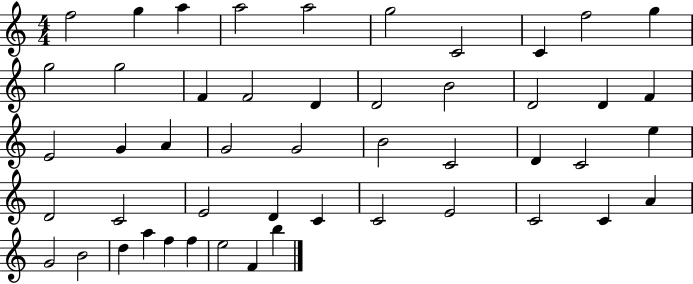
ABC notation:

X:1
T:
M:4/4
L:1/8
K:C
f4 g2 a2 | a4 a4 | g4 C4 | C2 f4 g2 |
g4 g4 | F2 F4 D2 | D4 B4 | D4 D2 F2 |
E4 G2 A2 | G4 G4 | B4 C4 | D2 C4 e2 |
D4 C4 | E4 D2 C2 | C4 E4 | C4 C2 A2 |
G4 B4 | d2 a2 f2 f2 | e4 F2 b2 |]